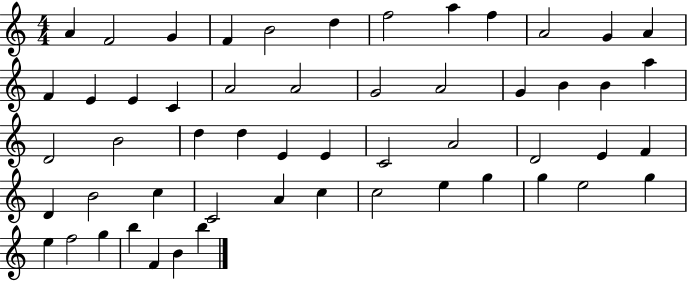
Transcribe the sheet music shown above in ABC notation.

X:1
T:
M:4/4
L:1/8
K:C
A2 F4 G2 | F2 B4 d2 | f4 a2 f2 | A4 G2 A2 |
F2 E2 E2 C2 | A4 A4 | G4 A4 | G2 B2 B2 a2 |
D4 B4 | d2 d2 E2 E2 | C4 A4 | D4 E2 F2 |
D2 B4 c2 | C4 A2 c2 | c4 e2 g2 | g2 e4 g2 |
e2 f4 g2 | b2 F2 B2 b2 |]